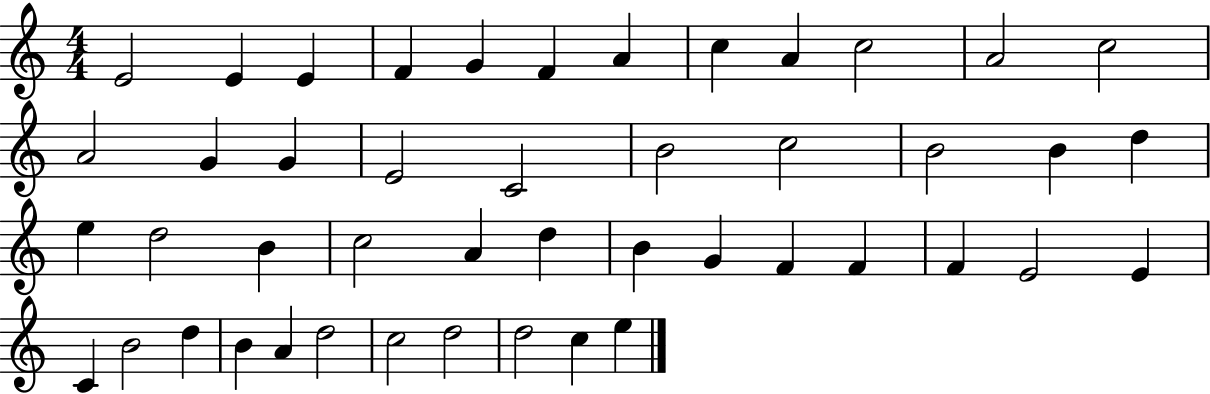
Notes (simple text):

E4/h E4/q E4/q F4/q G4/q F4/q A4/q C5/q A4/q C5/h A4/h C5/h A4/h G4/q G4/q E4/h C4/h B4/h C5/h B4/h B4/q D5/q E5/q D5/h B4/q C5/h A4/q D5/q B4/q G4/q F4/q F4/q F4/q E4/h E4/q C4/q B4/h D5/q B4/q A4/q D5/h C5/h D5/h D5/h C5/q E5/q